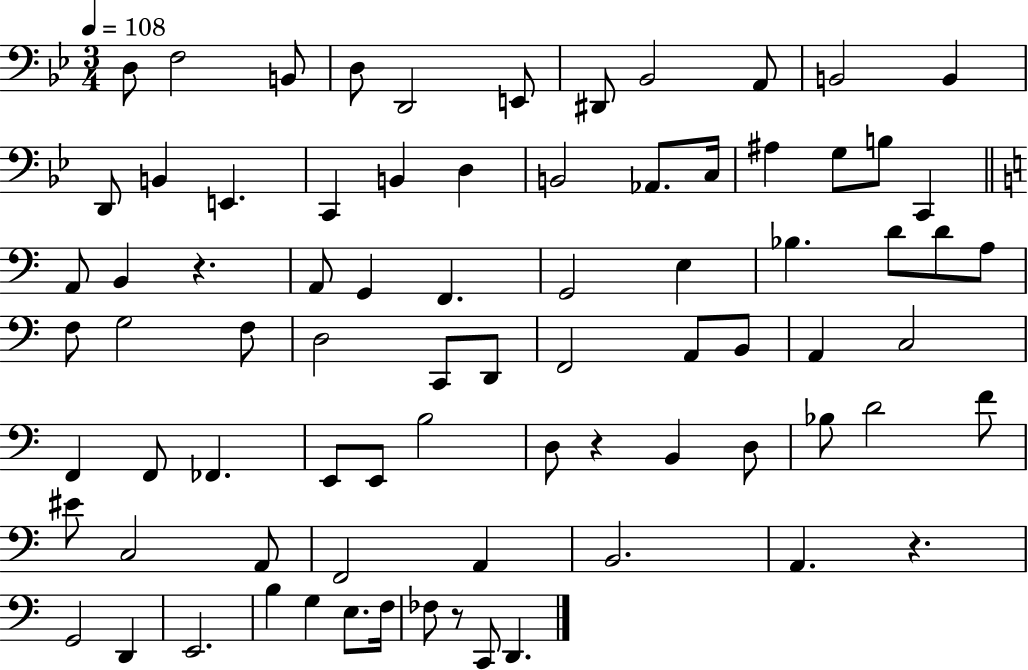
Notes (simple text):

D3/e F3/h B2/e D3/e D2/h E2/e D#2/e Bb2/h A2/e B2/h B2/q D2/e B2/q E2/q. C2/q B2/q D3/q B2/h Ab2/e. C3/s A#3/q G3/e B3/e C2/q A2/e B2/q R/q. A2/e G2/q F2/q. G2/h E3/q Bb3/q. D4/e D4/e A3/e F3/e G3/h F3/e D3/h C2/e D2/e F2/h A2/e B2/e A2/q C3/h F2/q F2/e Fb2/q. E2/e E2/e B3/h D3/e R/q B2/q D3/e Bb3/e D4/h F4/e E#4/e C3/h A2/e F2/h A2/q B2/h. A2/q. R/q. G2/h D2/q E2/h. B3/q G3/q E3/e. F3/s Fb3/e R/e C2/e D2/q.